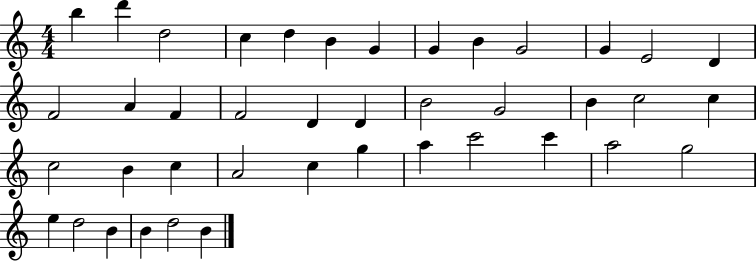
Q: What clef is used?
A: treble